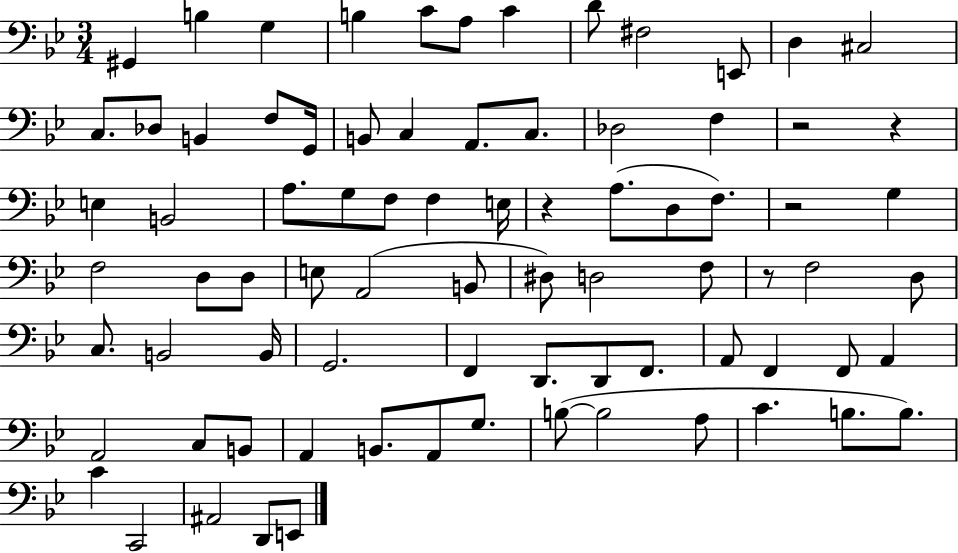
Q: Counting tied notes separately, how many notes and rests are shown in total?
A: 80